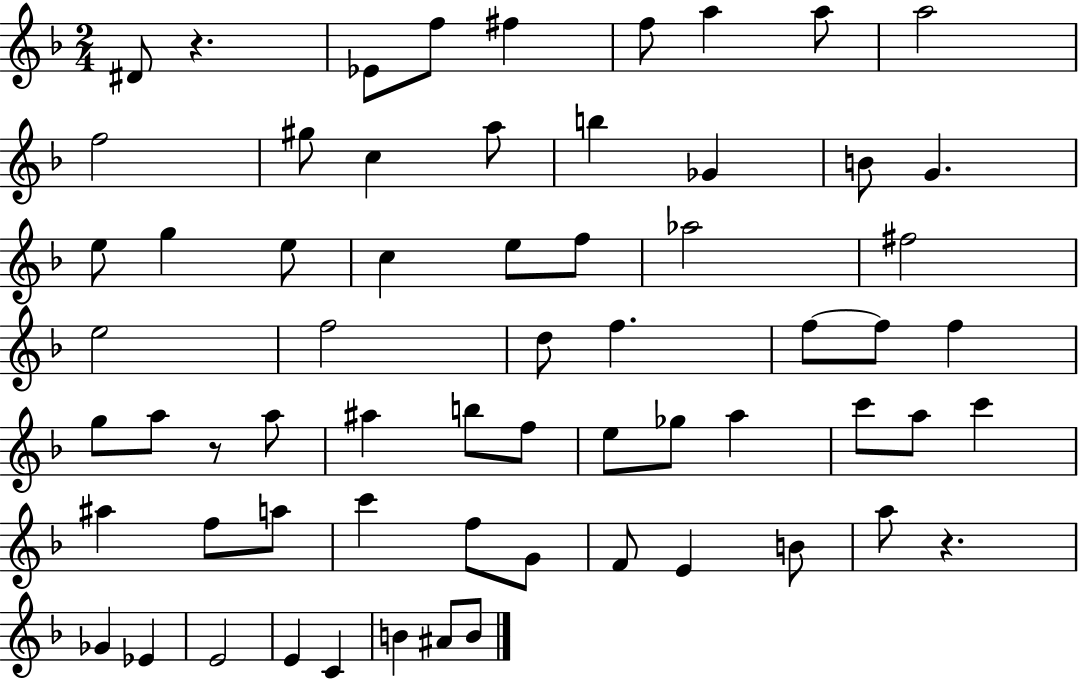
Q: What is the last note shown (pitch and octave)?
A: B4